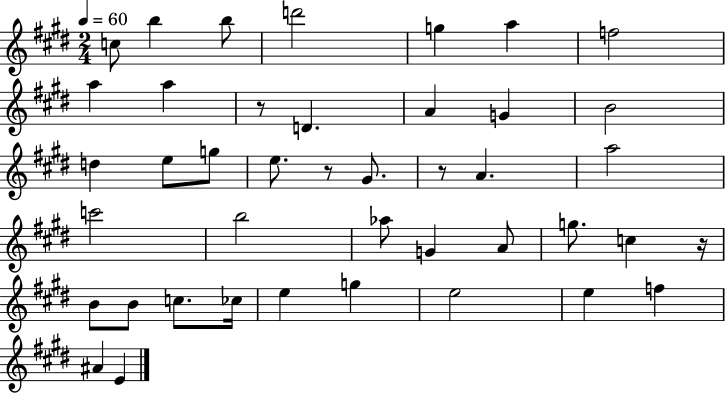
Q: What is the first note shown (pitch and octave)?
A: C5